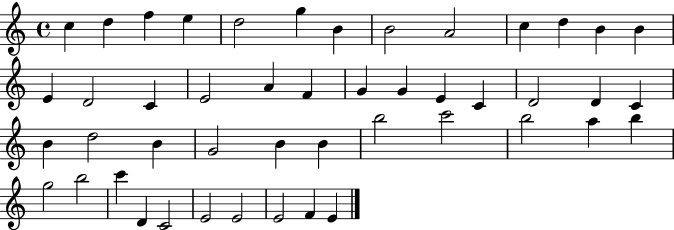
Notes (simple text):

C5/q D5/q F5/q E5/q D5/h G5/q B4/q B4/h A4/h C5/q D5/q B4/q B4/q E4/q D4/h C4/q E4/h A4/q F4/q G4/q G4/q E4/q C4/q D4/h D4/q C4/q B4/q D5/h B4/q G4/h B4/q B4/q B5/h C6/h B5/h A5/q B5/q G5/h B5/h C6/q D4/q C4/h E4/h E4/h E4/h F4/q E4/q